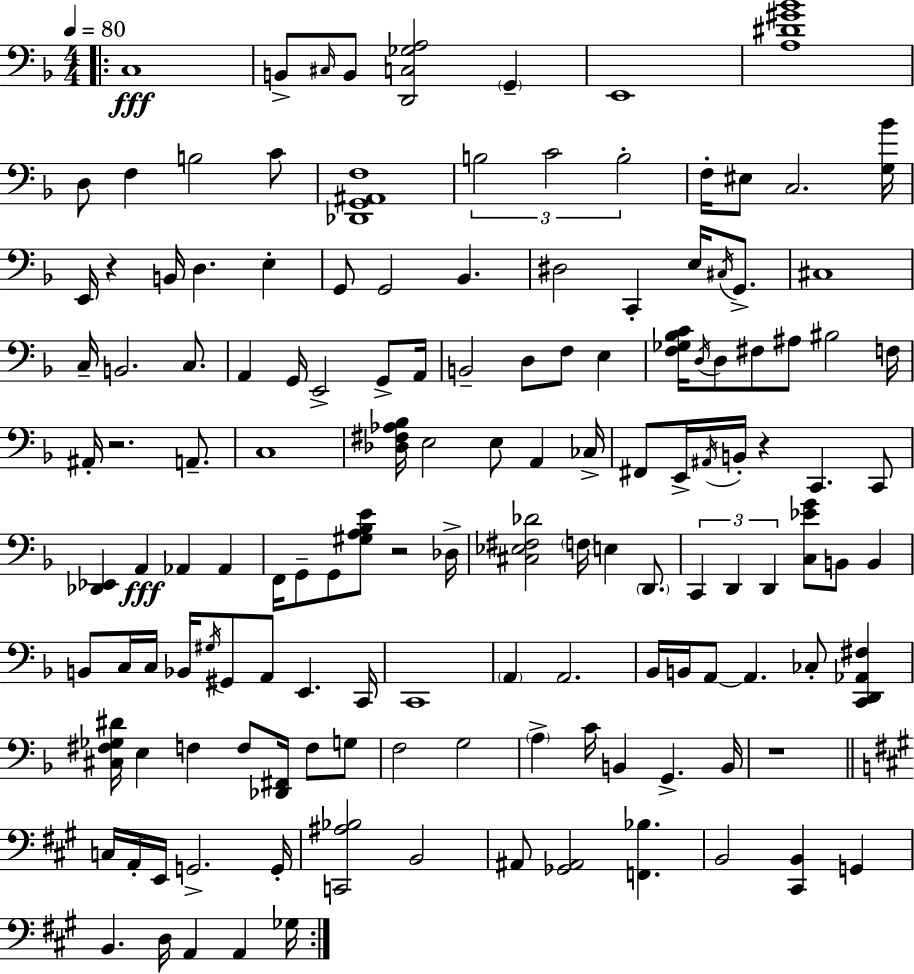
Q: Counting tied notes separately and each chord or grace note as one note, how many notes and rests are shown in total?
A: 140